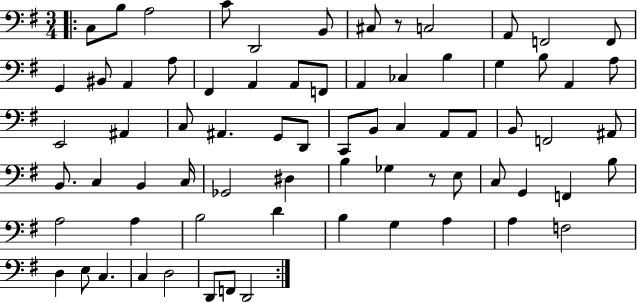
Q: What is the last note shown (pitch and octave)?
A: D2